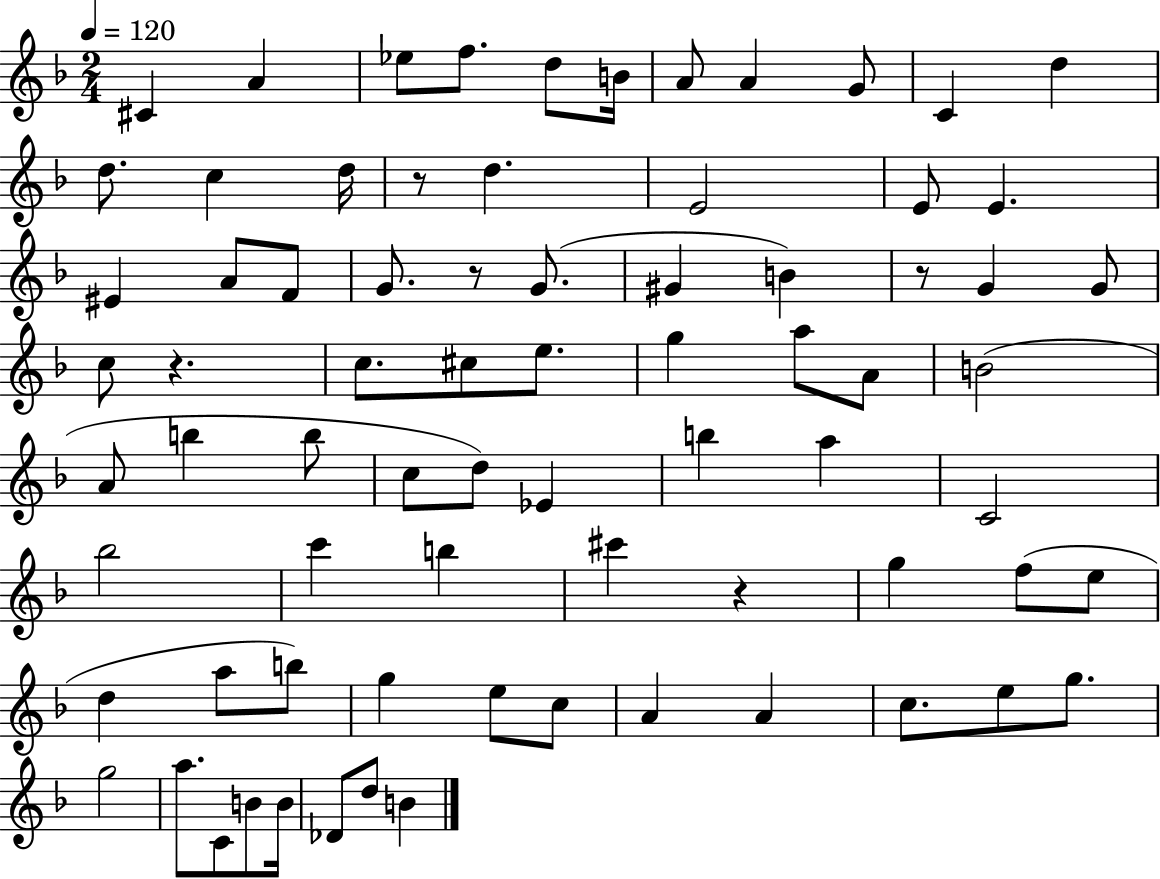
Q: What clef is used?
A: treble